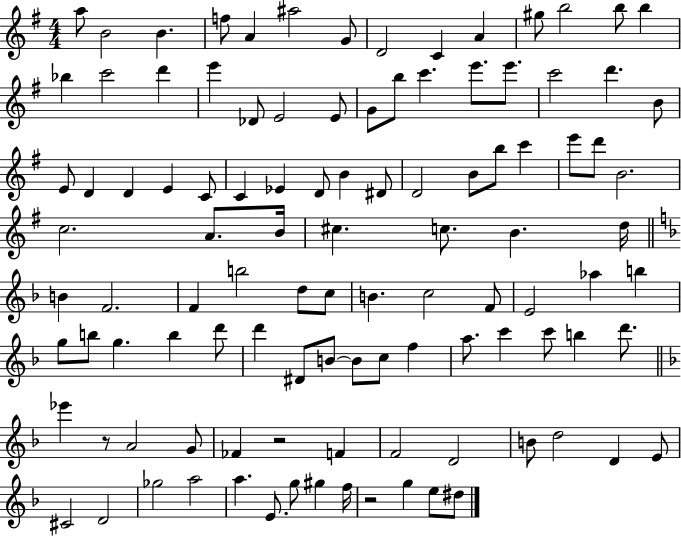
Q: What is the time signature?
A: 4/4